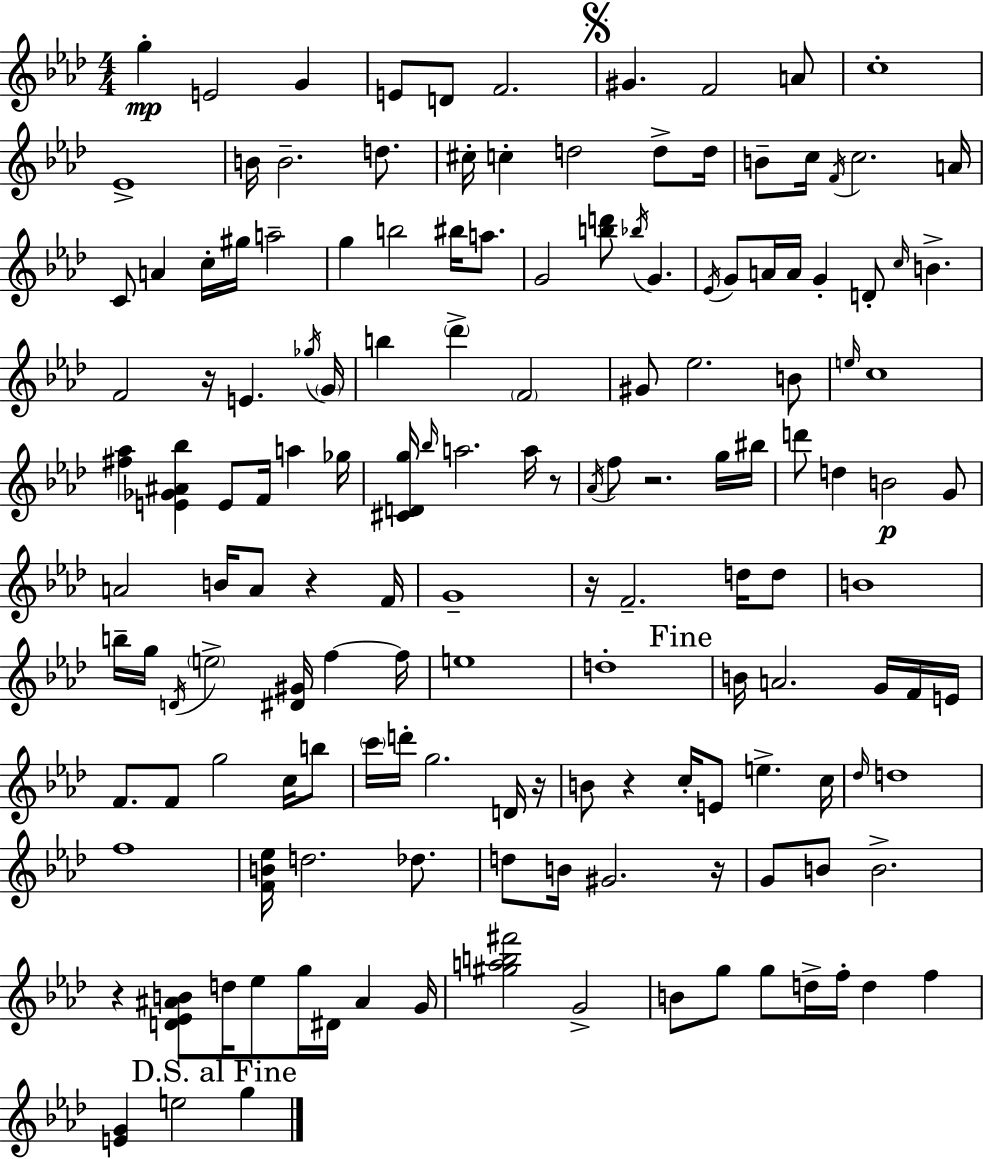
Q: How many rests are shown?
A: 9